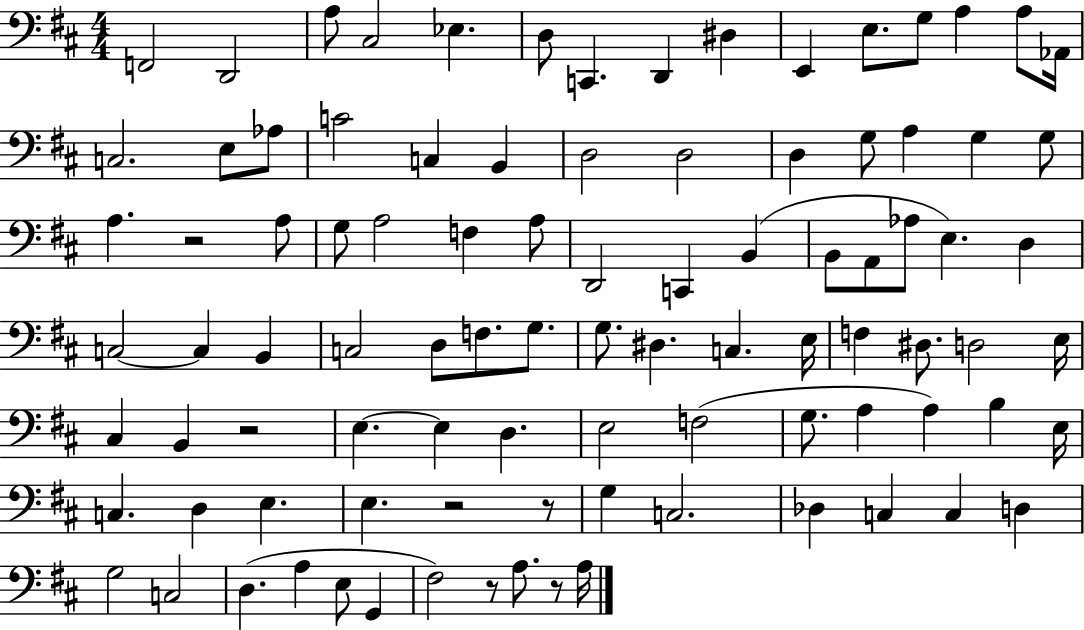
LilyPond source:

{
  \clef bass
  \numericTimeSignature
  \time 4/4
  \key d \major
  f,2 d,2 | a8 cis2 ees4. | d8 c,4. d,4 dis4 | e,4 e8. g8 a4 a8 aes,16 | \break c2. e8 aes8 | c'2 c4 b,4 | d2 d2 | d4 g8 a4 g4 g8 | \break a4. r2 a8 | g8 a2 f4 a8 | d,2 c,4 b,4( | b,8 a,8 aes8 e4.) d4 | \break c2~ c4 b,4 | c2 d8 f8. g8. | g8. dis4. c4. e16 | f4 dis8. d2 e16 | \break cis4 b,4 r2 | e4.~ e4 d4. | e2 f2( | g8. a4 a4) b4 e16 | \break c4. d4 e4. | e4. r2 r8 | g4 c2. | des4 c4 c4 d4 | \break g2 c2 | d4.( a4 e8 g,4 | fis2) r8 a8. r8 a16 | \bar "|."
}